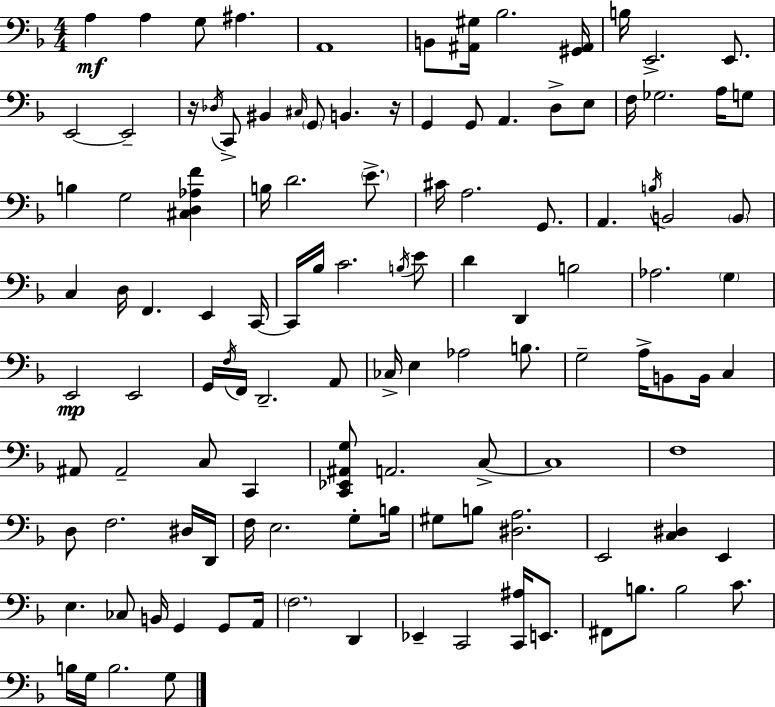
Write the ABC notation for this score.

X:1
T:
M:4/4
L:1/8
K:F clef=bass
!mf!A,2 A,2 G, ^A,3 | A,,8 | =B,, [^A,,^G,]/2 _B,6 [^G,,^A,,]/2 | =B,/2 !accent!E,,6 E,,3/2 |
E,,4- !tenuto!E,,4 | z/2 {/_D,/2} !accent!C,, ^B,,2 {^C,/2} G,, =B,,3 z/2 | G,,2 G,, A,,3 !accent!D, E, | F,/2 _G,6 A,/2 =G, |
=B,2 G,4 [^C,D,_A,F]2 | =B,/2 D6 !accent!E3/2 | ^C/2 A,6 G,,3/2 | A,,3 {/=B,/2} =B,,4 =B,, |
C,2 D,/2 F,,3 E,,2 C,,/2- | C,,/2 B,/2 C6 {/=B,/2} E | D2 D,,2 =B,4 | _A,6 G,2 |
!mp!E,,4 E,,4 | G,,/2 {/F,/2} F,,/2 !tenuto!D,,6 A,, | !accent!_C,/2 E,2 _A,4 =B,3/2 | !tenuto!G,4 !accent!A,/2 =B,, =B,,/2 C,2 |
^A,, !tenuto!^A,,4 C, C,,2 | [C,,_E,,^A,,G,] =A,,6 !accent!C,- | C,8 | F,8 |
D, F,6 ^D,/2 =D,,/2 | F,/2 E,6 .G, =B,/2 | ^G, =B, [^D,A,]6 | E,,4 [C,^D,]2 E,,2 |
E,3 _C, =B,,/2 G,,2 G,, A,,/2 | F,6 D,,2 | !tenuto!_E,,2 C,,4 [C,,^A,]/2 =E,,3/2 | ^F,, =B,3/2 =B,4 C3/2 |
=B,/2 G,/2 =B,6 G, |]